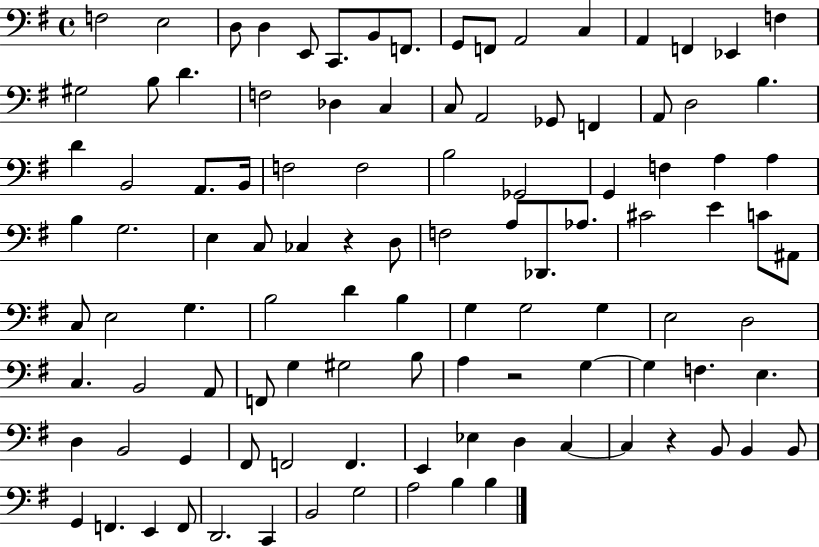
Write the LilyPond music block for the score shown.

{
  \clef bass
  \time 4/4
  \defaultTimeSignature
  \key g \major
  f2 e2 | d8 d4 e,8 c,8. b,8 f,8. | g,8 f,8 a,2 c4 | a,4 f,4 ees,4 f4 | \break gis2 b8 d'4. | f2 des4 c4 | c8 a,2 ges,8 f,4 | a,8 d2 b4. | \break d'4 b,2 a,8. b,16 | f2 f2 | b2 ges,2 | g,4 f4 a4 a4 | \break b4 g2. | e4 c8 ces4 r4 d8 | f2 a8 des,8. aes8. | cis'2 e'4 c'8 ais,8 | \break c8 e2 g4. | b2 d'4 b4 | g4 g2 g4 | e2 d2 | \break c4. b,2 a,8 | f,8 g4 gis2 b8 | a4 r2 g4~ | g4 f4. e4. | \break d4 b,2 g,4 | fis,8 f,2 f,4. | e,4 ees4 d4 c4~ | c4 r4 b,8 b,4 b,8 | \break g,4 f,4. e,4 f,8 | d,2. c,4 | b,2 g2 | a2 b4 b4 | \break \bar "|."
}